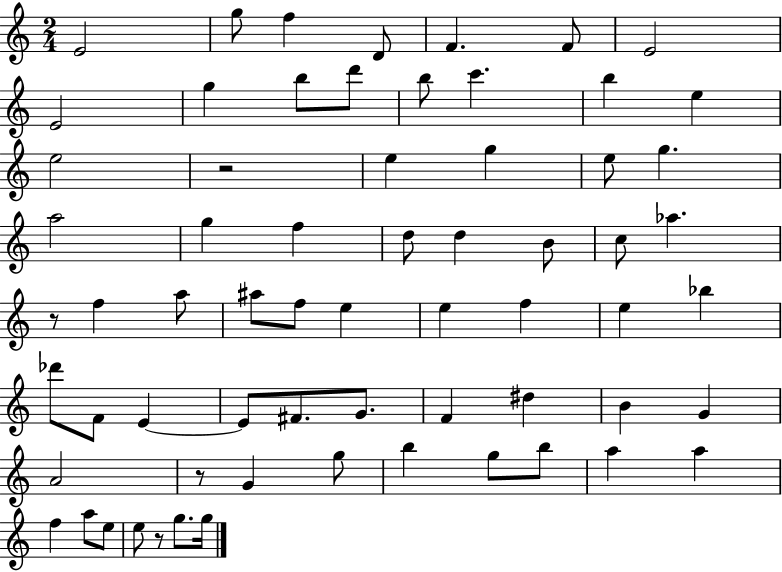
E4/h G5/e F5/q D4/e F4/q. F4/e E4/h E4/h G5/q B5/e D6/e B5/e C6/q. B5/q E5/q E5/h R/h E5/q G5/q E5/e G5/q. A5/h G5/q F5/q D5/e D5/q B4/e C5/e Ab5/q. R/e F5/q A5/e A#5/e F5/e E5/q E5/q F5/q E5/q Bb5/q Db6/e F4/e E4/q E4/e F#4/e. G4/e. F4/q D#5/q B4/q G4/q A4/h R/e G4/q G5/e B5/q G5/e B5/e A5/q A5/q F5/q A5/e E5/e E5/e R/e G5/e. G5/s